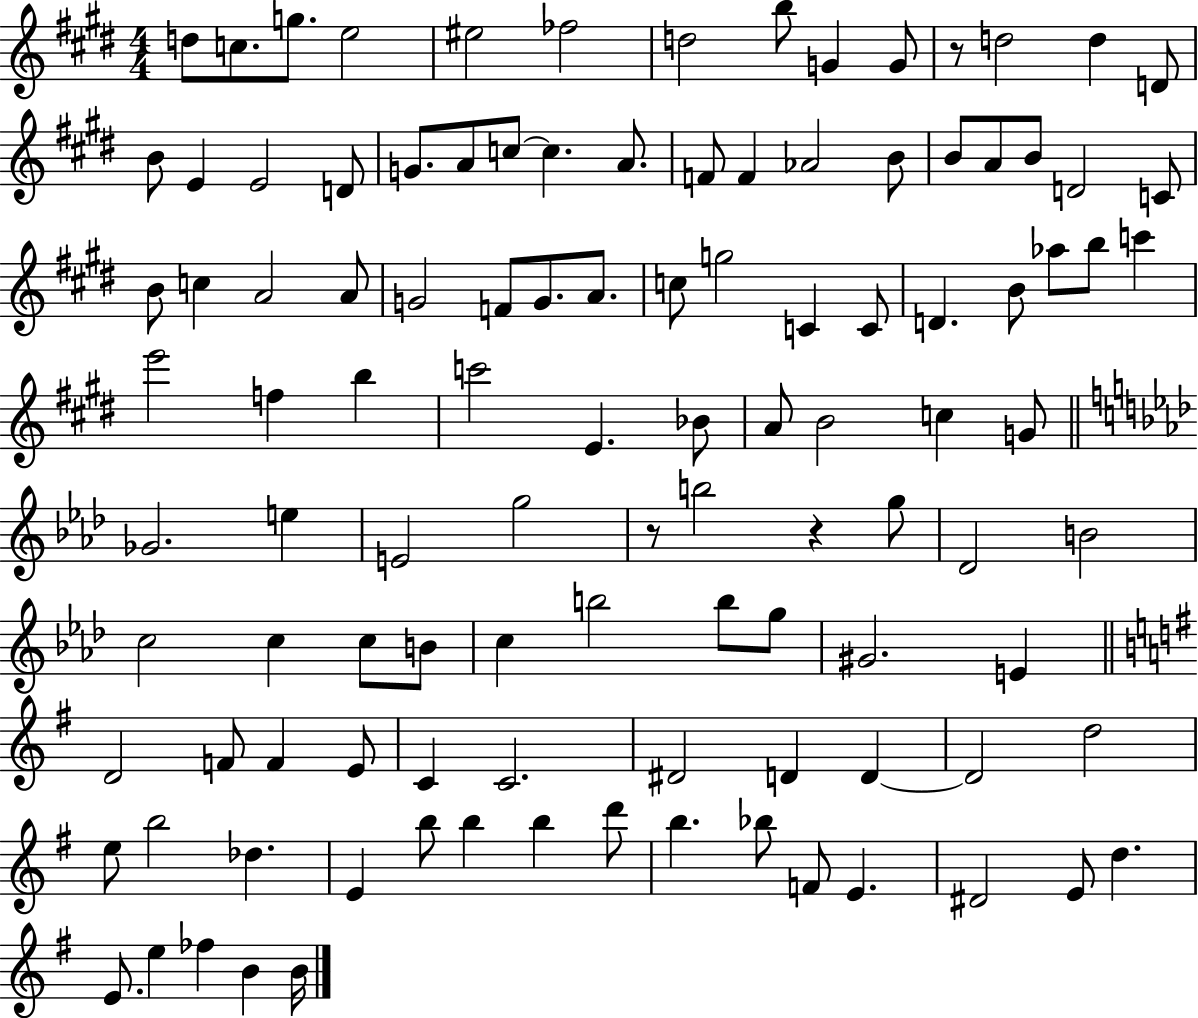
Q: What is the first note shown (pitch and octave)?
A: D5